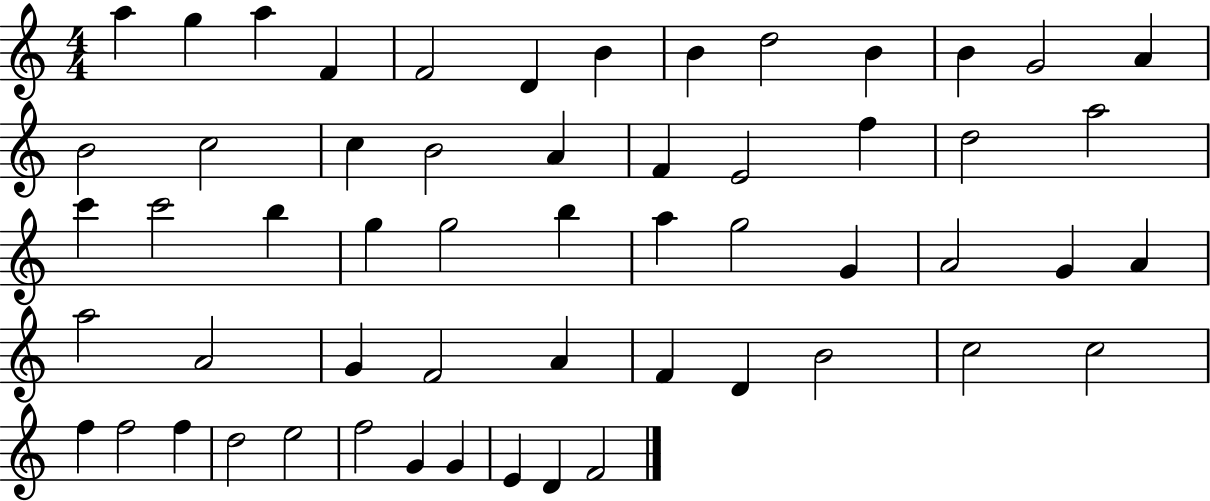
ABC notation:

X:1
T:
M:4/4
L:1/8
K:C
a2 g2 a2 F2 | F4 D2 B2 | B2 d4 B2 | B2 G4 A2 |
B4 c4 | c2 B4 A2 | F2 E4 f2 | d4 a4 |
c'2 c'4 b2 | g2 g4 b2 | a2 g4 G2 | A4 G2 A2 |
a4 A4 | G2 F4 A2 | F2 D2 B4 | c4 c4 |
f2 f4 f2 | d4 e4 | f4 G2 G2 | E2 D2 F4 |]